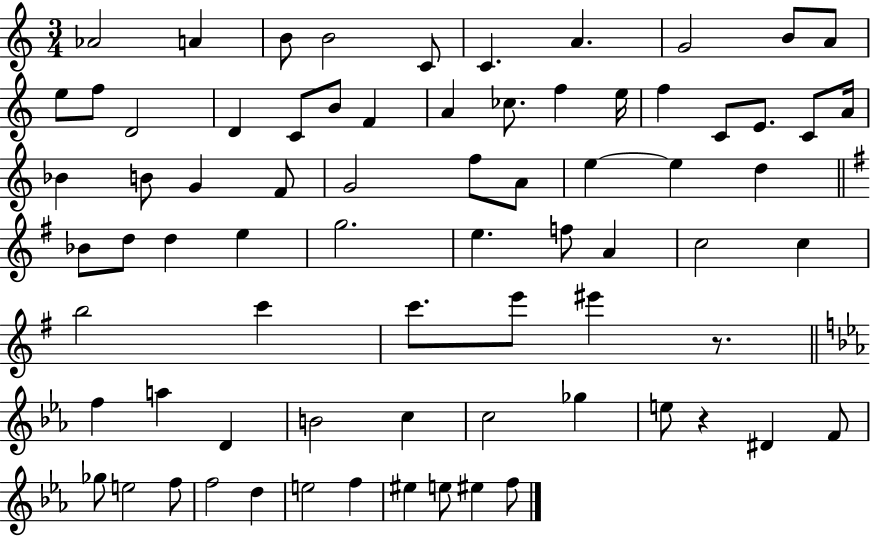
X:1
T:
M:3/4
L:1/8
K:C
_A4 =A2 | B B4 C | C3 A3 | G4 B A |
e f D4 | D2 C B F2 | A2 _c3/2 f2 e/2 | f2 C E3/2 C A/2 |
_B2 =B G2 F | G4 f A | e2- e2 d2 ||
K:G
_B d d2 e2 | g6 | e3 =f A2 | c4 c2 |
b4 c'2 | c'3/2 e' ^e'2 z3/2 ||
K:Eb
f2 =a2 D2 | =B4 c2 | c4 _g2 | =e z2 ^D2 F |
_g =e4 f | f4 d2 | =e4 f2 | ^e2 =e ^e2 f |]